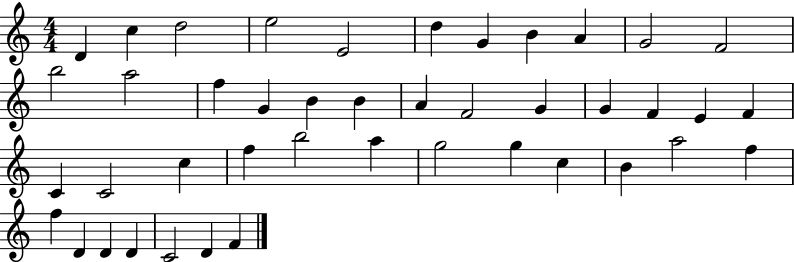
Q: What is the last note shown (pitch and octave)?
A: F4